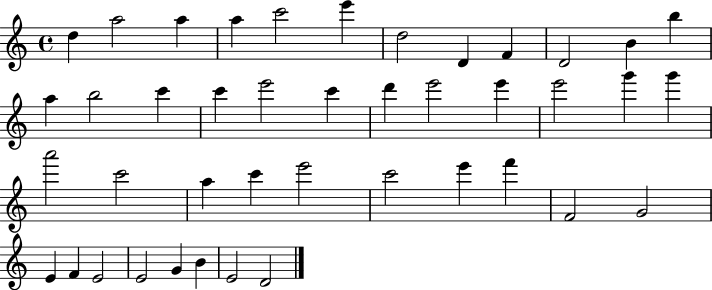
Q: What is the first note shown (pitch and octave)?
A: D5